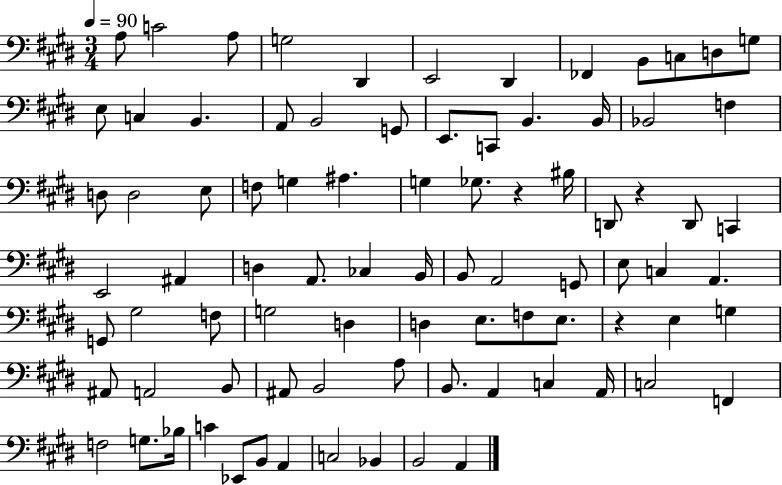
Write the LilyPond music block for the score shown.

{
  \clef bass
  \numericTimeSignature
  \time 3/4
  \key e \major
  \tempo 4 = 90
  a8 c'2 a8 | g2 dis,4 | e,2 dis,4 | fes,4 b,8 c8 d8 g8 | \break e8 c4 b,4. | a,8 b,2 g,8 | e,8. c,8 b,4. b,16 | bes,2 f4 | \break d8 d2 e8 | f8 g4 ais4. | g4 ges8. r4 bis16 | d,8 r4 d,8 c,4 | \break e,2 ais,4 | d4 a,8. ces4 b,16 | b,8 a,2 g,8 | e8 c4 a,4. | \break g,8 gis2 f8 | g2 d4 | d4 e8. f8 e8. | r4 e4 g4 | \break ais,8 a,2 b,8 | ais,8 b,2 a8 | b,8. a,4 c4 a,16 | c2 f,4 | \break f2 g8. bes16 | c'4 ees,8 b,8 a,4 | c2 bes,4 | b,2 a,4 | \break \bar "|."
}